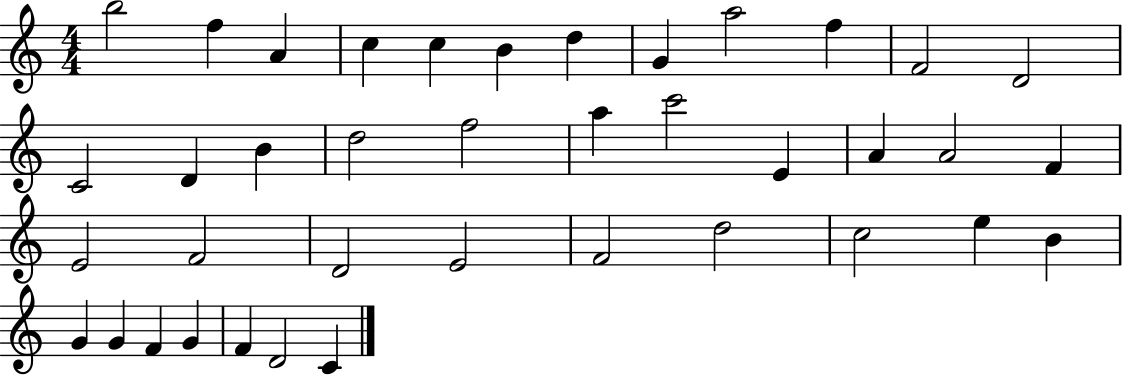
B5/h F5/q A4/q C5/q C5/q B4/q D5/q G4/q A5/h F5/q F4/h D4/h C4/h D4/q B4/q D5/h F5/h A5/q C6/h E4/q A4/q A4/h F4/q E4/h F4/h D4/h E4/h F4/h D5/h C5/h E5/q B4/q G4/q G4/q F4/q G4/q F4/q D4/h C4/q